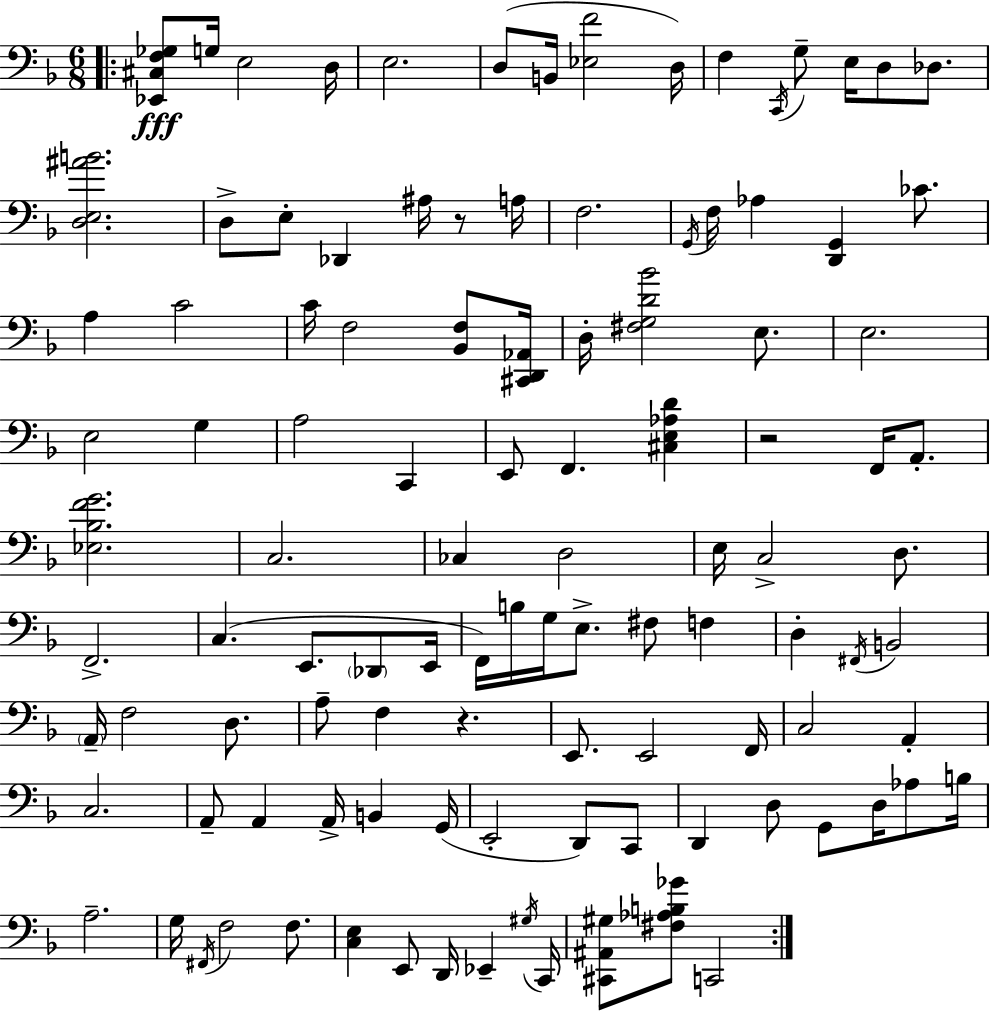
[Eb2,C#3,F3,Gb3]/e G3/s E3/h D3/s E3/h. D3/e B2/s [Eb3,F4]/h D3/s F3/q {C2/s} G3/e E3/s D3/e Db3/e. [D3,E3,A#4,B4]/h. D3/e E3/e Db2/q A#3/s R/e A3/s F3/h. {G2/s} F3/s Ab3/q [D2,G2]/q Cb4/e. A3/q C4/h C4/s F3/h [Bb2,F3]/e [C#2,D2,Ab2]/s D3/s [F#3,G3,D4,Bb4]/h E3/e. E3/h. E3/h G3/q A3/h C2/q E2/e F2/q. [C#3,E3,Ab3,D4]/q R/h F2/s A2/e. [Eb3,Bb3,F4,G4]/h. C3/h. Cb3/q D3/h E3/s C3/h D3/e. F2/h. C3/q. E2/e. Db2/e E2/s F2/s B3/s G3/s E3/e. F#3/e F3/q D3/q {F#2/s} B2/h A2/s F3/h D3/e. A3/e F3/q R/q. E2/e. E2/h F2/s C3/h A2/q C3/h. A2/e A2/q A2/s B2/q G2/s E2/h D2/e C2/e D2/q D3/e G2/e D3/s Ab3/e B3/s A3/h. G3/s {F#2/s} F3/h F3/e. [C3,E3]/q E2/e D2/s Eb2/q {G#3/s} C2/s [C#2,A#2,G#3]/e [F#3,Ab3,B3,Gb4]/e C2/h